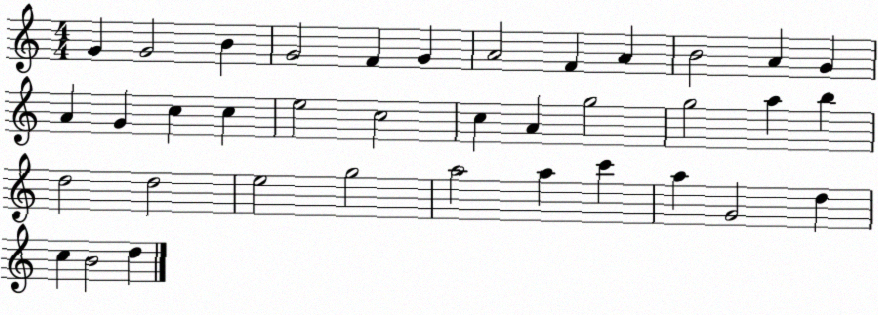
X:1
T:
M:4/4
L:1/8
K:C
G2 G4 B2 | G4 F2 G2 | A4 F2 A2 | B4 A2 G2 |
A2 G2 c2 c2 | e4 c4 | c2 A2 g4 | g4 a2 b2 |
d4 d4 | e4 g4 | a4 a2 c'2 | a2 G4 d2 |
c2 B4 d2 |]